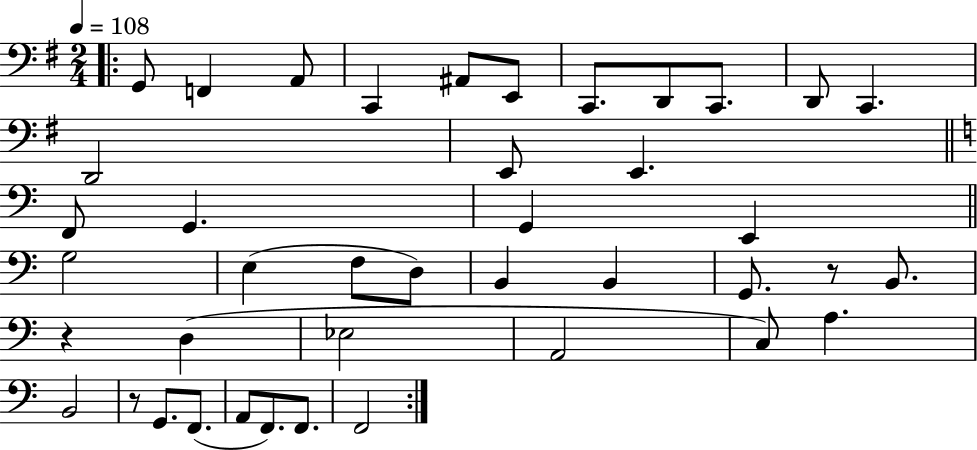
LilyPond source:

{
  \clef bass
  \numericTimeSignature
  \time 2/4
  \key g \major
  \tempo 4 = 108
  \repeat volta 2 { \bar ".|:" g,8 f,4 a,8 | c,4 ais,8 e,8 | c,8. d,8 c,8. | d,8 c,4. | \break d,2 | e,8 e,4. | \bar "||" \break \key c \major f,8 g,4. | g,4 e,4 | \bar "||" \break \key c \major g2 | e4( f8 d8) | b,4 b,4 | g,8. r8 b,8. | \break r4 d4( | ees2 | a,2 | c8) a4. | \break b,2 | r8 g,8. f,8.( | a,8 f,8.) f,8. | f,2 | \break }
}